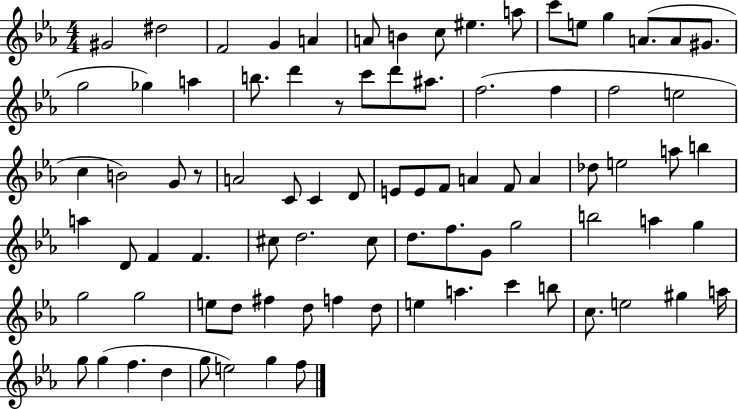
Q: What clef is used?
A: treble